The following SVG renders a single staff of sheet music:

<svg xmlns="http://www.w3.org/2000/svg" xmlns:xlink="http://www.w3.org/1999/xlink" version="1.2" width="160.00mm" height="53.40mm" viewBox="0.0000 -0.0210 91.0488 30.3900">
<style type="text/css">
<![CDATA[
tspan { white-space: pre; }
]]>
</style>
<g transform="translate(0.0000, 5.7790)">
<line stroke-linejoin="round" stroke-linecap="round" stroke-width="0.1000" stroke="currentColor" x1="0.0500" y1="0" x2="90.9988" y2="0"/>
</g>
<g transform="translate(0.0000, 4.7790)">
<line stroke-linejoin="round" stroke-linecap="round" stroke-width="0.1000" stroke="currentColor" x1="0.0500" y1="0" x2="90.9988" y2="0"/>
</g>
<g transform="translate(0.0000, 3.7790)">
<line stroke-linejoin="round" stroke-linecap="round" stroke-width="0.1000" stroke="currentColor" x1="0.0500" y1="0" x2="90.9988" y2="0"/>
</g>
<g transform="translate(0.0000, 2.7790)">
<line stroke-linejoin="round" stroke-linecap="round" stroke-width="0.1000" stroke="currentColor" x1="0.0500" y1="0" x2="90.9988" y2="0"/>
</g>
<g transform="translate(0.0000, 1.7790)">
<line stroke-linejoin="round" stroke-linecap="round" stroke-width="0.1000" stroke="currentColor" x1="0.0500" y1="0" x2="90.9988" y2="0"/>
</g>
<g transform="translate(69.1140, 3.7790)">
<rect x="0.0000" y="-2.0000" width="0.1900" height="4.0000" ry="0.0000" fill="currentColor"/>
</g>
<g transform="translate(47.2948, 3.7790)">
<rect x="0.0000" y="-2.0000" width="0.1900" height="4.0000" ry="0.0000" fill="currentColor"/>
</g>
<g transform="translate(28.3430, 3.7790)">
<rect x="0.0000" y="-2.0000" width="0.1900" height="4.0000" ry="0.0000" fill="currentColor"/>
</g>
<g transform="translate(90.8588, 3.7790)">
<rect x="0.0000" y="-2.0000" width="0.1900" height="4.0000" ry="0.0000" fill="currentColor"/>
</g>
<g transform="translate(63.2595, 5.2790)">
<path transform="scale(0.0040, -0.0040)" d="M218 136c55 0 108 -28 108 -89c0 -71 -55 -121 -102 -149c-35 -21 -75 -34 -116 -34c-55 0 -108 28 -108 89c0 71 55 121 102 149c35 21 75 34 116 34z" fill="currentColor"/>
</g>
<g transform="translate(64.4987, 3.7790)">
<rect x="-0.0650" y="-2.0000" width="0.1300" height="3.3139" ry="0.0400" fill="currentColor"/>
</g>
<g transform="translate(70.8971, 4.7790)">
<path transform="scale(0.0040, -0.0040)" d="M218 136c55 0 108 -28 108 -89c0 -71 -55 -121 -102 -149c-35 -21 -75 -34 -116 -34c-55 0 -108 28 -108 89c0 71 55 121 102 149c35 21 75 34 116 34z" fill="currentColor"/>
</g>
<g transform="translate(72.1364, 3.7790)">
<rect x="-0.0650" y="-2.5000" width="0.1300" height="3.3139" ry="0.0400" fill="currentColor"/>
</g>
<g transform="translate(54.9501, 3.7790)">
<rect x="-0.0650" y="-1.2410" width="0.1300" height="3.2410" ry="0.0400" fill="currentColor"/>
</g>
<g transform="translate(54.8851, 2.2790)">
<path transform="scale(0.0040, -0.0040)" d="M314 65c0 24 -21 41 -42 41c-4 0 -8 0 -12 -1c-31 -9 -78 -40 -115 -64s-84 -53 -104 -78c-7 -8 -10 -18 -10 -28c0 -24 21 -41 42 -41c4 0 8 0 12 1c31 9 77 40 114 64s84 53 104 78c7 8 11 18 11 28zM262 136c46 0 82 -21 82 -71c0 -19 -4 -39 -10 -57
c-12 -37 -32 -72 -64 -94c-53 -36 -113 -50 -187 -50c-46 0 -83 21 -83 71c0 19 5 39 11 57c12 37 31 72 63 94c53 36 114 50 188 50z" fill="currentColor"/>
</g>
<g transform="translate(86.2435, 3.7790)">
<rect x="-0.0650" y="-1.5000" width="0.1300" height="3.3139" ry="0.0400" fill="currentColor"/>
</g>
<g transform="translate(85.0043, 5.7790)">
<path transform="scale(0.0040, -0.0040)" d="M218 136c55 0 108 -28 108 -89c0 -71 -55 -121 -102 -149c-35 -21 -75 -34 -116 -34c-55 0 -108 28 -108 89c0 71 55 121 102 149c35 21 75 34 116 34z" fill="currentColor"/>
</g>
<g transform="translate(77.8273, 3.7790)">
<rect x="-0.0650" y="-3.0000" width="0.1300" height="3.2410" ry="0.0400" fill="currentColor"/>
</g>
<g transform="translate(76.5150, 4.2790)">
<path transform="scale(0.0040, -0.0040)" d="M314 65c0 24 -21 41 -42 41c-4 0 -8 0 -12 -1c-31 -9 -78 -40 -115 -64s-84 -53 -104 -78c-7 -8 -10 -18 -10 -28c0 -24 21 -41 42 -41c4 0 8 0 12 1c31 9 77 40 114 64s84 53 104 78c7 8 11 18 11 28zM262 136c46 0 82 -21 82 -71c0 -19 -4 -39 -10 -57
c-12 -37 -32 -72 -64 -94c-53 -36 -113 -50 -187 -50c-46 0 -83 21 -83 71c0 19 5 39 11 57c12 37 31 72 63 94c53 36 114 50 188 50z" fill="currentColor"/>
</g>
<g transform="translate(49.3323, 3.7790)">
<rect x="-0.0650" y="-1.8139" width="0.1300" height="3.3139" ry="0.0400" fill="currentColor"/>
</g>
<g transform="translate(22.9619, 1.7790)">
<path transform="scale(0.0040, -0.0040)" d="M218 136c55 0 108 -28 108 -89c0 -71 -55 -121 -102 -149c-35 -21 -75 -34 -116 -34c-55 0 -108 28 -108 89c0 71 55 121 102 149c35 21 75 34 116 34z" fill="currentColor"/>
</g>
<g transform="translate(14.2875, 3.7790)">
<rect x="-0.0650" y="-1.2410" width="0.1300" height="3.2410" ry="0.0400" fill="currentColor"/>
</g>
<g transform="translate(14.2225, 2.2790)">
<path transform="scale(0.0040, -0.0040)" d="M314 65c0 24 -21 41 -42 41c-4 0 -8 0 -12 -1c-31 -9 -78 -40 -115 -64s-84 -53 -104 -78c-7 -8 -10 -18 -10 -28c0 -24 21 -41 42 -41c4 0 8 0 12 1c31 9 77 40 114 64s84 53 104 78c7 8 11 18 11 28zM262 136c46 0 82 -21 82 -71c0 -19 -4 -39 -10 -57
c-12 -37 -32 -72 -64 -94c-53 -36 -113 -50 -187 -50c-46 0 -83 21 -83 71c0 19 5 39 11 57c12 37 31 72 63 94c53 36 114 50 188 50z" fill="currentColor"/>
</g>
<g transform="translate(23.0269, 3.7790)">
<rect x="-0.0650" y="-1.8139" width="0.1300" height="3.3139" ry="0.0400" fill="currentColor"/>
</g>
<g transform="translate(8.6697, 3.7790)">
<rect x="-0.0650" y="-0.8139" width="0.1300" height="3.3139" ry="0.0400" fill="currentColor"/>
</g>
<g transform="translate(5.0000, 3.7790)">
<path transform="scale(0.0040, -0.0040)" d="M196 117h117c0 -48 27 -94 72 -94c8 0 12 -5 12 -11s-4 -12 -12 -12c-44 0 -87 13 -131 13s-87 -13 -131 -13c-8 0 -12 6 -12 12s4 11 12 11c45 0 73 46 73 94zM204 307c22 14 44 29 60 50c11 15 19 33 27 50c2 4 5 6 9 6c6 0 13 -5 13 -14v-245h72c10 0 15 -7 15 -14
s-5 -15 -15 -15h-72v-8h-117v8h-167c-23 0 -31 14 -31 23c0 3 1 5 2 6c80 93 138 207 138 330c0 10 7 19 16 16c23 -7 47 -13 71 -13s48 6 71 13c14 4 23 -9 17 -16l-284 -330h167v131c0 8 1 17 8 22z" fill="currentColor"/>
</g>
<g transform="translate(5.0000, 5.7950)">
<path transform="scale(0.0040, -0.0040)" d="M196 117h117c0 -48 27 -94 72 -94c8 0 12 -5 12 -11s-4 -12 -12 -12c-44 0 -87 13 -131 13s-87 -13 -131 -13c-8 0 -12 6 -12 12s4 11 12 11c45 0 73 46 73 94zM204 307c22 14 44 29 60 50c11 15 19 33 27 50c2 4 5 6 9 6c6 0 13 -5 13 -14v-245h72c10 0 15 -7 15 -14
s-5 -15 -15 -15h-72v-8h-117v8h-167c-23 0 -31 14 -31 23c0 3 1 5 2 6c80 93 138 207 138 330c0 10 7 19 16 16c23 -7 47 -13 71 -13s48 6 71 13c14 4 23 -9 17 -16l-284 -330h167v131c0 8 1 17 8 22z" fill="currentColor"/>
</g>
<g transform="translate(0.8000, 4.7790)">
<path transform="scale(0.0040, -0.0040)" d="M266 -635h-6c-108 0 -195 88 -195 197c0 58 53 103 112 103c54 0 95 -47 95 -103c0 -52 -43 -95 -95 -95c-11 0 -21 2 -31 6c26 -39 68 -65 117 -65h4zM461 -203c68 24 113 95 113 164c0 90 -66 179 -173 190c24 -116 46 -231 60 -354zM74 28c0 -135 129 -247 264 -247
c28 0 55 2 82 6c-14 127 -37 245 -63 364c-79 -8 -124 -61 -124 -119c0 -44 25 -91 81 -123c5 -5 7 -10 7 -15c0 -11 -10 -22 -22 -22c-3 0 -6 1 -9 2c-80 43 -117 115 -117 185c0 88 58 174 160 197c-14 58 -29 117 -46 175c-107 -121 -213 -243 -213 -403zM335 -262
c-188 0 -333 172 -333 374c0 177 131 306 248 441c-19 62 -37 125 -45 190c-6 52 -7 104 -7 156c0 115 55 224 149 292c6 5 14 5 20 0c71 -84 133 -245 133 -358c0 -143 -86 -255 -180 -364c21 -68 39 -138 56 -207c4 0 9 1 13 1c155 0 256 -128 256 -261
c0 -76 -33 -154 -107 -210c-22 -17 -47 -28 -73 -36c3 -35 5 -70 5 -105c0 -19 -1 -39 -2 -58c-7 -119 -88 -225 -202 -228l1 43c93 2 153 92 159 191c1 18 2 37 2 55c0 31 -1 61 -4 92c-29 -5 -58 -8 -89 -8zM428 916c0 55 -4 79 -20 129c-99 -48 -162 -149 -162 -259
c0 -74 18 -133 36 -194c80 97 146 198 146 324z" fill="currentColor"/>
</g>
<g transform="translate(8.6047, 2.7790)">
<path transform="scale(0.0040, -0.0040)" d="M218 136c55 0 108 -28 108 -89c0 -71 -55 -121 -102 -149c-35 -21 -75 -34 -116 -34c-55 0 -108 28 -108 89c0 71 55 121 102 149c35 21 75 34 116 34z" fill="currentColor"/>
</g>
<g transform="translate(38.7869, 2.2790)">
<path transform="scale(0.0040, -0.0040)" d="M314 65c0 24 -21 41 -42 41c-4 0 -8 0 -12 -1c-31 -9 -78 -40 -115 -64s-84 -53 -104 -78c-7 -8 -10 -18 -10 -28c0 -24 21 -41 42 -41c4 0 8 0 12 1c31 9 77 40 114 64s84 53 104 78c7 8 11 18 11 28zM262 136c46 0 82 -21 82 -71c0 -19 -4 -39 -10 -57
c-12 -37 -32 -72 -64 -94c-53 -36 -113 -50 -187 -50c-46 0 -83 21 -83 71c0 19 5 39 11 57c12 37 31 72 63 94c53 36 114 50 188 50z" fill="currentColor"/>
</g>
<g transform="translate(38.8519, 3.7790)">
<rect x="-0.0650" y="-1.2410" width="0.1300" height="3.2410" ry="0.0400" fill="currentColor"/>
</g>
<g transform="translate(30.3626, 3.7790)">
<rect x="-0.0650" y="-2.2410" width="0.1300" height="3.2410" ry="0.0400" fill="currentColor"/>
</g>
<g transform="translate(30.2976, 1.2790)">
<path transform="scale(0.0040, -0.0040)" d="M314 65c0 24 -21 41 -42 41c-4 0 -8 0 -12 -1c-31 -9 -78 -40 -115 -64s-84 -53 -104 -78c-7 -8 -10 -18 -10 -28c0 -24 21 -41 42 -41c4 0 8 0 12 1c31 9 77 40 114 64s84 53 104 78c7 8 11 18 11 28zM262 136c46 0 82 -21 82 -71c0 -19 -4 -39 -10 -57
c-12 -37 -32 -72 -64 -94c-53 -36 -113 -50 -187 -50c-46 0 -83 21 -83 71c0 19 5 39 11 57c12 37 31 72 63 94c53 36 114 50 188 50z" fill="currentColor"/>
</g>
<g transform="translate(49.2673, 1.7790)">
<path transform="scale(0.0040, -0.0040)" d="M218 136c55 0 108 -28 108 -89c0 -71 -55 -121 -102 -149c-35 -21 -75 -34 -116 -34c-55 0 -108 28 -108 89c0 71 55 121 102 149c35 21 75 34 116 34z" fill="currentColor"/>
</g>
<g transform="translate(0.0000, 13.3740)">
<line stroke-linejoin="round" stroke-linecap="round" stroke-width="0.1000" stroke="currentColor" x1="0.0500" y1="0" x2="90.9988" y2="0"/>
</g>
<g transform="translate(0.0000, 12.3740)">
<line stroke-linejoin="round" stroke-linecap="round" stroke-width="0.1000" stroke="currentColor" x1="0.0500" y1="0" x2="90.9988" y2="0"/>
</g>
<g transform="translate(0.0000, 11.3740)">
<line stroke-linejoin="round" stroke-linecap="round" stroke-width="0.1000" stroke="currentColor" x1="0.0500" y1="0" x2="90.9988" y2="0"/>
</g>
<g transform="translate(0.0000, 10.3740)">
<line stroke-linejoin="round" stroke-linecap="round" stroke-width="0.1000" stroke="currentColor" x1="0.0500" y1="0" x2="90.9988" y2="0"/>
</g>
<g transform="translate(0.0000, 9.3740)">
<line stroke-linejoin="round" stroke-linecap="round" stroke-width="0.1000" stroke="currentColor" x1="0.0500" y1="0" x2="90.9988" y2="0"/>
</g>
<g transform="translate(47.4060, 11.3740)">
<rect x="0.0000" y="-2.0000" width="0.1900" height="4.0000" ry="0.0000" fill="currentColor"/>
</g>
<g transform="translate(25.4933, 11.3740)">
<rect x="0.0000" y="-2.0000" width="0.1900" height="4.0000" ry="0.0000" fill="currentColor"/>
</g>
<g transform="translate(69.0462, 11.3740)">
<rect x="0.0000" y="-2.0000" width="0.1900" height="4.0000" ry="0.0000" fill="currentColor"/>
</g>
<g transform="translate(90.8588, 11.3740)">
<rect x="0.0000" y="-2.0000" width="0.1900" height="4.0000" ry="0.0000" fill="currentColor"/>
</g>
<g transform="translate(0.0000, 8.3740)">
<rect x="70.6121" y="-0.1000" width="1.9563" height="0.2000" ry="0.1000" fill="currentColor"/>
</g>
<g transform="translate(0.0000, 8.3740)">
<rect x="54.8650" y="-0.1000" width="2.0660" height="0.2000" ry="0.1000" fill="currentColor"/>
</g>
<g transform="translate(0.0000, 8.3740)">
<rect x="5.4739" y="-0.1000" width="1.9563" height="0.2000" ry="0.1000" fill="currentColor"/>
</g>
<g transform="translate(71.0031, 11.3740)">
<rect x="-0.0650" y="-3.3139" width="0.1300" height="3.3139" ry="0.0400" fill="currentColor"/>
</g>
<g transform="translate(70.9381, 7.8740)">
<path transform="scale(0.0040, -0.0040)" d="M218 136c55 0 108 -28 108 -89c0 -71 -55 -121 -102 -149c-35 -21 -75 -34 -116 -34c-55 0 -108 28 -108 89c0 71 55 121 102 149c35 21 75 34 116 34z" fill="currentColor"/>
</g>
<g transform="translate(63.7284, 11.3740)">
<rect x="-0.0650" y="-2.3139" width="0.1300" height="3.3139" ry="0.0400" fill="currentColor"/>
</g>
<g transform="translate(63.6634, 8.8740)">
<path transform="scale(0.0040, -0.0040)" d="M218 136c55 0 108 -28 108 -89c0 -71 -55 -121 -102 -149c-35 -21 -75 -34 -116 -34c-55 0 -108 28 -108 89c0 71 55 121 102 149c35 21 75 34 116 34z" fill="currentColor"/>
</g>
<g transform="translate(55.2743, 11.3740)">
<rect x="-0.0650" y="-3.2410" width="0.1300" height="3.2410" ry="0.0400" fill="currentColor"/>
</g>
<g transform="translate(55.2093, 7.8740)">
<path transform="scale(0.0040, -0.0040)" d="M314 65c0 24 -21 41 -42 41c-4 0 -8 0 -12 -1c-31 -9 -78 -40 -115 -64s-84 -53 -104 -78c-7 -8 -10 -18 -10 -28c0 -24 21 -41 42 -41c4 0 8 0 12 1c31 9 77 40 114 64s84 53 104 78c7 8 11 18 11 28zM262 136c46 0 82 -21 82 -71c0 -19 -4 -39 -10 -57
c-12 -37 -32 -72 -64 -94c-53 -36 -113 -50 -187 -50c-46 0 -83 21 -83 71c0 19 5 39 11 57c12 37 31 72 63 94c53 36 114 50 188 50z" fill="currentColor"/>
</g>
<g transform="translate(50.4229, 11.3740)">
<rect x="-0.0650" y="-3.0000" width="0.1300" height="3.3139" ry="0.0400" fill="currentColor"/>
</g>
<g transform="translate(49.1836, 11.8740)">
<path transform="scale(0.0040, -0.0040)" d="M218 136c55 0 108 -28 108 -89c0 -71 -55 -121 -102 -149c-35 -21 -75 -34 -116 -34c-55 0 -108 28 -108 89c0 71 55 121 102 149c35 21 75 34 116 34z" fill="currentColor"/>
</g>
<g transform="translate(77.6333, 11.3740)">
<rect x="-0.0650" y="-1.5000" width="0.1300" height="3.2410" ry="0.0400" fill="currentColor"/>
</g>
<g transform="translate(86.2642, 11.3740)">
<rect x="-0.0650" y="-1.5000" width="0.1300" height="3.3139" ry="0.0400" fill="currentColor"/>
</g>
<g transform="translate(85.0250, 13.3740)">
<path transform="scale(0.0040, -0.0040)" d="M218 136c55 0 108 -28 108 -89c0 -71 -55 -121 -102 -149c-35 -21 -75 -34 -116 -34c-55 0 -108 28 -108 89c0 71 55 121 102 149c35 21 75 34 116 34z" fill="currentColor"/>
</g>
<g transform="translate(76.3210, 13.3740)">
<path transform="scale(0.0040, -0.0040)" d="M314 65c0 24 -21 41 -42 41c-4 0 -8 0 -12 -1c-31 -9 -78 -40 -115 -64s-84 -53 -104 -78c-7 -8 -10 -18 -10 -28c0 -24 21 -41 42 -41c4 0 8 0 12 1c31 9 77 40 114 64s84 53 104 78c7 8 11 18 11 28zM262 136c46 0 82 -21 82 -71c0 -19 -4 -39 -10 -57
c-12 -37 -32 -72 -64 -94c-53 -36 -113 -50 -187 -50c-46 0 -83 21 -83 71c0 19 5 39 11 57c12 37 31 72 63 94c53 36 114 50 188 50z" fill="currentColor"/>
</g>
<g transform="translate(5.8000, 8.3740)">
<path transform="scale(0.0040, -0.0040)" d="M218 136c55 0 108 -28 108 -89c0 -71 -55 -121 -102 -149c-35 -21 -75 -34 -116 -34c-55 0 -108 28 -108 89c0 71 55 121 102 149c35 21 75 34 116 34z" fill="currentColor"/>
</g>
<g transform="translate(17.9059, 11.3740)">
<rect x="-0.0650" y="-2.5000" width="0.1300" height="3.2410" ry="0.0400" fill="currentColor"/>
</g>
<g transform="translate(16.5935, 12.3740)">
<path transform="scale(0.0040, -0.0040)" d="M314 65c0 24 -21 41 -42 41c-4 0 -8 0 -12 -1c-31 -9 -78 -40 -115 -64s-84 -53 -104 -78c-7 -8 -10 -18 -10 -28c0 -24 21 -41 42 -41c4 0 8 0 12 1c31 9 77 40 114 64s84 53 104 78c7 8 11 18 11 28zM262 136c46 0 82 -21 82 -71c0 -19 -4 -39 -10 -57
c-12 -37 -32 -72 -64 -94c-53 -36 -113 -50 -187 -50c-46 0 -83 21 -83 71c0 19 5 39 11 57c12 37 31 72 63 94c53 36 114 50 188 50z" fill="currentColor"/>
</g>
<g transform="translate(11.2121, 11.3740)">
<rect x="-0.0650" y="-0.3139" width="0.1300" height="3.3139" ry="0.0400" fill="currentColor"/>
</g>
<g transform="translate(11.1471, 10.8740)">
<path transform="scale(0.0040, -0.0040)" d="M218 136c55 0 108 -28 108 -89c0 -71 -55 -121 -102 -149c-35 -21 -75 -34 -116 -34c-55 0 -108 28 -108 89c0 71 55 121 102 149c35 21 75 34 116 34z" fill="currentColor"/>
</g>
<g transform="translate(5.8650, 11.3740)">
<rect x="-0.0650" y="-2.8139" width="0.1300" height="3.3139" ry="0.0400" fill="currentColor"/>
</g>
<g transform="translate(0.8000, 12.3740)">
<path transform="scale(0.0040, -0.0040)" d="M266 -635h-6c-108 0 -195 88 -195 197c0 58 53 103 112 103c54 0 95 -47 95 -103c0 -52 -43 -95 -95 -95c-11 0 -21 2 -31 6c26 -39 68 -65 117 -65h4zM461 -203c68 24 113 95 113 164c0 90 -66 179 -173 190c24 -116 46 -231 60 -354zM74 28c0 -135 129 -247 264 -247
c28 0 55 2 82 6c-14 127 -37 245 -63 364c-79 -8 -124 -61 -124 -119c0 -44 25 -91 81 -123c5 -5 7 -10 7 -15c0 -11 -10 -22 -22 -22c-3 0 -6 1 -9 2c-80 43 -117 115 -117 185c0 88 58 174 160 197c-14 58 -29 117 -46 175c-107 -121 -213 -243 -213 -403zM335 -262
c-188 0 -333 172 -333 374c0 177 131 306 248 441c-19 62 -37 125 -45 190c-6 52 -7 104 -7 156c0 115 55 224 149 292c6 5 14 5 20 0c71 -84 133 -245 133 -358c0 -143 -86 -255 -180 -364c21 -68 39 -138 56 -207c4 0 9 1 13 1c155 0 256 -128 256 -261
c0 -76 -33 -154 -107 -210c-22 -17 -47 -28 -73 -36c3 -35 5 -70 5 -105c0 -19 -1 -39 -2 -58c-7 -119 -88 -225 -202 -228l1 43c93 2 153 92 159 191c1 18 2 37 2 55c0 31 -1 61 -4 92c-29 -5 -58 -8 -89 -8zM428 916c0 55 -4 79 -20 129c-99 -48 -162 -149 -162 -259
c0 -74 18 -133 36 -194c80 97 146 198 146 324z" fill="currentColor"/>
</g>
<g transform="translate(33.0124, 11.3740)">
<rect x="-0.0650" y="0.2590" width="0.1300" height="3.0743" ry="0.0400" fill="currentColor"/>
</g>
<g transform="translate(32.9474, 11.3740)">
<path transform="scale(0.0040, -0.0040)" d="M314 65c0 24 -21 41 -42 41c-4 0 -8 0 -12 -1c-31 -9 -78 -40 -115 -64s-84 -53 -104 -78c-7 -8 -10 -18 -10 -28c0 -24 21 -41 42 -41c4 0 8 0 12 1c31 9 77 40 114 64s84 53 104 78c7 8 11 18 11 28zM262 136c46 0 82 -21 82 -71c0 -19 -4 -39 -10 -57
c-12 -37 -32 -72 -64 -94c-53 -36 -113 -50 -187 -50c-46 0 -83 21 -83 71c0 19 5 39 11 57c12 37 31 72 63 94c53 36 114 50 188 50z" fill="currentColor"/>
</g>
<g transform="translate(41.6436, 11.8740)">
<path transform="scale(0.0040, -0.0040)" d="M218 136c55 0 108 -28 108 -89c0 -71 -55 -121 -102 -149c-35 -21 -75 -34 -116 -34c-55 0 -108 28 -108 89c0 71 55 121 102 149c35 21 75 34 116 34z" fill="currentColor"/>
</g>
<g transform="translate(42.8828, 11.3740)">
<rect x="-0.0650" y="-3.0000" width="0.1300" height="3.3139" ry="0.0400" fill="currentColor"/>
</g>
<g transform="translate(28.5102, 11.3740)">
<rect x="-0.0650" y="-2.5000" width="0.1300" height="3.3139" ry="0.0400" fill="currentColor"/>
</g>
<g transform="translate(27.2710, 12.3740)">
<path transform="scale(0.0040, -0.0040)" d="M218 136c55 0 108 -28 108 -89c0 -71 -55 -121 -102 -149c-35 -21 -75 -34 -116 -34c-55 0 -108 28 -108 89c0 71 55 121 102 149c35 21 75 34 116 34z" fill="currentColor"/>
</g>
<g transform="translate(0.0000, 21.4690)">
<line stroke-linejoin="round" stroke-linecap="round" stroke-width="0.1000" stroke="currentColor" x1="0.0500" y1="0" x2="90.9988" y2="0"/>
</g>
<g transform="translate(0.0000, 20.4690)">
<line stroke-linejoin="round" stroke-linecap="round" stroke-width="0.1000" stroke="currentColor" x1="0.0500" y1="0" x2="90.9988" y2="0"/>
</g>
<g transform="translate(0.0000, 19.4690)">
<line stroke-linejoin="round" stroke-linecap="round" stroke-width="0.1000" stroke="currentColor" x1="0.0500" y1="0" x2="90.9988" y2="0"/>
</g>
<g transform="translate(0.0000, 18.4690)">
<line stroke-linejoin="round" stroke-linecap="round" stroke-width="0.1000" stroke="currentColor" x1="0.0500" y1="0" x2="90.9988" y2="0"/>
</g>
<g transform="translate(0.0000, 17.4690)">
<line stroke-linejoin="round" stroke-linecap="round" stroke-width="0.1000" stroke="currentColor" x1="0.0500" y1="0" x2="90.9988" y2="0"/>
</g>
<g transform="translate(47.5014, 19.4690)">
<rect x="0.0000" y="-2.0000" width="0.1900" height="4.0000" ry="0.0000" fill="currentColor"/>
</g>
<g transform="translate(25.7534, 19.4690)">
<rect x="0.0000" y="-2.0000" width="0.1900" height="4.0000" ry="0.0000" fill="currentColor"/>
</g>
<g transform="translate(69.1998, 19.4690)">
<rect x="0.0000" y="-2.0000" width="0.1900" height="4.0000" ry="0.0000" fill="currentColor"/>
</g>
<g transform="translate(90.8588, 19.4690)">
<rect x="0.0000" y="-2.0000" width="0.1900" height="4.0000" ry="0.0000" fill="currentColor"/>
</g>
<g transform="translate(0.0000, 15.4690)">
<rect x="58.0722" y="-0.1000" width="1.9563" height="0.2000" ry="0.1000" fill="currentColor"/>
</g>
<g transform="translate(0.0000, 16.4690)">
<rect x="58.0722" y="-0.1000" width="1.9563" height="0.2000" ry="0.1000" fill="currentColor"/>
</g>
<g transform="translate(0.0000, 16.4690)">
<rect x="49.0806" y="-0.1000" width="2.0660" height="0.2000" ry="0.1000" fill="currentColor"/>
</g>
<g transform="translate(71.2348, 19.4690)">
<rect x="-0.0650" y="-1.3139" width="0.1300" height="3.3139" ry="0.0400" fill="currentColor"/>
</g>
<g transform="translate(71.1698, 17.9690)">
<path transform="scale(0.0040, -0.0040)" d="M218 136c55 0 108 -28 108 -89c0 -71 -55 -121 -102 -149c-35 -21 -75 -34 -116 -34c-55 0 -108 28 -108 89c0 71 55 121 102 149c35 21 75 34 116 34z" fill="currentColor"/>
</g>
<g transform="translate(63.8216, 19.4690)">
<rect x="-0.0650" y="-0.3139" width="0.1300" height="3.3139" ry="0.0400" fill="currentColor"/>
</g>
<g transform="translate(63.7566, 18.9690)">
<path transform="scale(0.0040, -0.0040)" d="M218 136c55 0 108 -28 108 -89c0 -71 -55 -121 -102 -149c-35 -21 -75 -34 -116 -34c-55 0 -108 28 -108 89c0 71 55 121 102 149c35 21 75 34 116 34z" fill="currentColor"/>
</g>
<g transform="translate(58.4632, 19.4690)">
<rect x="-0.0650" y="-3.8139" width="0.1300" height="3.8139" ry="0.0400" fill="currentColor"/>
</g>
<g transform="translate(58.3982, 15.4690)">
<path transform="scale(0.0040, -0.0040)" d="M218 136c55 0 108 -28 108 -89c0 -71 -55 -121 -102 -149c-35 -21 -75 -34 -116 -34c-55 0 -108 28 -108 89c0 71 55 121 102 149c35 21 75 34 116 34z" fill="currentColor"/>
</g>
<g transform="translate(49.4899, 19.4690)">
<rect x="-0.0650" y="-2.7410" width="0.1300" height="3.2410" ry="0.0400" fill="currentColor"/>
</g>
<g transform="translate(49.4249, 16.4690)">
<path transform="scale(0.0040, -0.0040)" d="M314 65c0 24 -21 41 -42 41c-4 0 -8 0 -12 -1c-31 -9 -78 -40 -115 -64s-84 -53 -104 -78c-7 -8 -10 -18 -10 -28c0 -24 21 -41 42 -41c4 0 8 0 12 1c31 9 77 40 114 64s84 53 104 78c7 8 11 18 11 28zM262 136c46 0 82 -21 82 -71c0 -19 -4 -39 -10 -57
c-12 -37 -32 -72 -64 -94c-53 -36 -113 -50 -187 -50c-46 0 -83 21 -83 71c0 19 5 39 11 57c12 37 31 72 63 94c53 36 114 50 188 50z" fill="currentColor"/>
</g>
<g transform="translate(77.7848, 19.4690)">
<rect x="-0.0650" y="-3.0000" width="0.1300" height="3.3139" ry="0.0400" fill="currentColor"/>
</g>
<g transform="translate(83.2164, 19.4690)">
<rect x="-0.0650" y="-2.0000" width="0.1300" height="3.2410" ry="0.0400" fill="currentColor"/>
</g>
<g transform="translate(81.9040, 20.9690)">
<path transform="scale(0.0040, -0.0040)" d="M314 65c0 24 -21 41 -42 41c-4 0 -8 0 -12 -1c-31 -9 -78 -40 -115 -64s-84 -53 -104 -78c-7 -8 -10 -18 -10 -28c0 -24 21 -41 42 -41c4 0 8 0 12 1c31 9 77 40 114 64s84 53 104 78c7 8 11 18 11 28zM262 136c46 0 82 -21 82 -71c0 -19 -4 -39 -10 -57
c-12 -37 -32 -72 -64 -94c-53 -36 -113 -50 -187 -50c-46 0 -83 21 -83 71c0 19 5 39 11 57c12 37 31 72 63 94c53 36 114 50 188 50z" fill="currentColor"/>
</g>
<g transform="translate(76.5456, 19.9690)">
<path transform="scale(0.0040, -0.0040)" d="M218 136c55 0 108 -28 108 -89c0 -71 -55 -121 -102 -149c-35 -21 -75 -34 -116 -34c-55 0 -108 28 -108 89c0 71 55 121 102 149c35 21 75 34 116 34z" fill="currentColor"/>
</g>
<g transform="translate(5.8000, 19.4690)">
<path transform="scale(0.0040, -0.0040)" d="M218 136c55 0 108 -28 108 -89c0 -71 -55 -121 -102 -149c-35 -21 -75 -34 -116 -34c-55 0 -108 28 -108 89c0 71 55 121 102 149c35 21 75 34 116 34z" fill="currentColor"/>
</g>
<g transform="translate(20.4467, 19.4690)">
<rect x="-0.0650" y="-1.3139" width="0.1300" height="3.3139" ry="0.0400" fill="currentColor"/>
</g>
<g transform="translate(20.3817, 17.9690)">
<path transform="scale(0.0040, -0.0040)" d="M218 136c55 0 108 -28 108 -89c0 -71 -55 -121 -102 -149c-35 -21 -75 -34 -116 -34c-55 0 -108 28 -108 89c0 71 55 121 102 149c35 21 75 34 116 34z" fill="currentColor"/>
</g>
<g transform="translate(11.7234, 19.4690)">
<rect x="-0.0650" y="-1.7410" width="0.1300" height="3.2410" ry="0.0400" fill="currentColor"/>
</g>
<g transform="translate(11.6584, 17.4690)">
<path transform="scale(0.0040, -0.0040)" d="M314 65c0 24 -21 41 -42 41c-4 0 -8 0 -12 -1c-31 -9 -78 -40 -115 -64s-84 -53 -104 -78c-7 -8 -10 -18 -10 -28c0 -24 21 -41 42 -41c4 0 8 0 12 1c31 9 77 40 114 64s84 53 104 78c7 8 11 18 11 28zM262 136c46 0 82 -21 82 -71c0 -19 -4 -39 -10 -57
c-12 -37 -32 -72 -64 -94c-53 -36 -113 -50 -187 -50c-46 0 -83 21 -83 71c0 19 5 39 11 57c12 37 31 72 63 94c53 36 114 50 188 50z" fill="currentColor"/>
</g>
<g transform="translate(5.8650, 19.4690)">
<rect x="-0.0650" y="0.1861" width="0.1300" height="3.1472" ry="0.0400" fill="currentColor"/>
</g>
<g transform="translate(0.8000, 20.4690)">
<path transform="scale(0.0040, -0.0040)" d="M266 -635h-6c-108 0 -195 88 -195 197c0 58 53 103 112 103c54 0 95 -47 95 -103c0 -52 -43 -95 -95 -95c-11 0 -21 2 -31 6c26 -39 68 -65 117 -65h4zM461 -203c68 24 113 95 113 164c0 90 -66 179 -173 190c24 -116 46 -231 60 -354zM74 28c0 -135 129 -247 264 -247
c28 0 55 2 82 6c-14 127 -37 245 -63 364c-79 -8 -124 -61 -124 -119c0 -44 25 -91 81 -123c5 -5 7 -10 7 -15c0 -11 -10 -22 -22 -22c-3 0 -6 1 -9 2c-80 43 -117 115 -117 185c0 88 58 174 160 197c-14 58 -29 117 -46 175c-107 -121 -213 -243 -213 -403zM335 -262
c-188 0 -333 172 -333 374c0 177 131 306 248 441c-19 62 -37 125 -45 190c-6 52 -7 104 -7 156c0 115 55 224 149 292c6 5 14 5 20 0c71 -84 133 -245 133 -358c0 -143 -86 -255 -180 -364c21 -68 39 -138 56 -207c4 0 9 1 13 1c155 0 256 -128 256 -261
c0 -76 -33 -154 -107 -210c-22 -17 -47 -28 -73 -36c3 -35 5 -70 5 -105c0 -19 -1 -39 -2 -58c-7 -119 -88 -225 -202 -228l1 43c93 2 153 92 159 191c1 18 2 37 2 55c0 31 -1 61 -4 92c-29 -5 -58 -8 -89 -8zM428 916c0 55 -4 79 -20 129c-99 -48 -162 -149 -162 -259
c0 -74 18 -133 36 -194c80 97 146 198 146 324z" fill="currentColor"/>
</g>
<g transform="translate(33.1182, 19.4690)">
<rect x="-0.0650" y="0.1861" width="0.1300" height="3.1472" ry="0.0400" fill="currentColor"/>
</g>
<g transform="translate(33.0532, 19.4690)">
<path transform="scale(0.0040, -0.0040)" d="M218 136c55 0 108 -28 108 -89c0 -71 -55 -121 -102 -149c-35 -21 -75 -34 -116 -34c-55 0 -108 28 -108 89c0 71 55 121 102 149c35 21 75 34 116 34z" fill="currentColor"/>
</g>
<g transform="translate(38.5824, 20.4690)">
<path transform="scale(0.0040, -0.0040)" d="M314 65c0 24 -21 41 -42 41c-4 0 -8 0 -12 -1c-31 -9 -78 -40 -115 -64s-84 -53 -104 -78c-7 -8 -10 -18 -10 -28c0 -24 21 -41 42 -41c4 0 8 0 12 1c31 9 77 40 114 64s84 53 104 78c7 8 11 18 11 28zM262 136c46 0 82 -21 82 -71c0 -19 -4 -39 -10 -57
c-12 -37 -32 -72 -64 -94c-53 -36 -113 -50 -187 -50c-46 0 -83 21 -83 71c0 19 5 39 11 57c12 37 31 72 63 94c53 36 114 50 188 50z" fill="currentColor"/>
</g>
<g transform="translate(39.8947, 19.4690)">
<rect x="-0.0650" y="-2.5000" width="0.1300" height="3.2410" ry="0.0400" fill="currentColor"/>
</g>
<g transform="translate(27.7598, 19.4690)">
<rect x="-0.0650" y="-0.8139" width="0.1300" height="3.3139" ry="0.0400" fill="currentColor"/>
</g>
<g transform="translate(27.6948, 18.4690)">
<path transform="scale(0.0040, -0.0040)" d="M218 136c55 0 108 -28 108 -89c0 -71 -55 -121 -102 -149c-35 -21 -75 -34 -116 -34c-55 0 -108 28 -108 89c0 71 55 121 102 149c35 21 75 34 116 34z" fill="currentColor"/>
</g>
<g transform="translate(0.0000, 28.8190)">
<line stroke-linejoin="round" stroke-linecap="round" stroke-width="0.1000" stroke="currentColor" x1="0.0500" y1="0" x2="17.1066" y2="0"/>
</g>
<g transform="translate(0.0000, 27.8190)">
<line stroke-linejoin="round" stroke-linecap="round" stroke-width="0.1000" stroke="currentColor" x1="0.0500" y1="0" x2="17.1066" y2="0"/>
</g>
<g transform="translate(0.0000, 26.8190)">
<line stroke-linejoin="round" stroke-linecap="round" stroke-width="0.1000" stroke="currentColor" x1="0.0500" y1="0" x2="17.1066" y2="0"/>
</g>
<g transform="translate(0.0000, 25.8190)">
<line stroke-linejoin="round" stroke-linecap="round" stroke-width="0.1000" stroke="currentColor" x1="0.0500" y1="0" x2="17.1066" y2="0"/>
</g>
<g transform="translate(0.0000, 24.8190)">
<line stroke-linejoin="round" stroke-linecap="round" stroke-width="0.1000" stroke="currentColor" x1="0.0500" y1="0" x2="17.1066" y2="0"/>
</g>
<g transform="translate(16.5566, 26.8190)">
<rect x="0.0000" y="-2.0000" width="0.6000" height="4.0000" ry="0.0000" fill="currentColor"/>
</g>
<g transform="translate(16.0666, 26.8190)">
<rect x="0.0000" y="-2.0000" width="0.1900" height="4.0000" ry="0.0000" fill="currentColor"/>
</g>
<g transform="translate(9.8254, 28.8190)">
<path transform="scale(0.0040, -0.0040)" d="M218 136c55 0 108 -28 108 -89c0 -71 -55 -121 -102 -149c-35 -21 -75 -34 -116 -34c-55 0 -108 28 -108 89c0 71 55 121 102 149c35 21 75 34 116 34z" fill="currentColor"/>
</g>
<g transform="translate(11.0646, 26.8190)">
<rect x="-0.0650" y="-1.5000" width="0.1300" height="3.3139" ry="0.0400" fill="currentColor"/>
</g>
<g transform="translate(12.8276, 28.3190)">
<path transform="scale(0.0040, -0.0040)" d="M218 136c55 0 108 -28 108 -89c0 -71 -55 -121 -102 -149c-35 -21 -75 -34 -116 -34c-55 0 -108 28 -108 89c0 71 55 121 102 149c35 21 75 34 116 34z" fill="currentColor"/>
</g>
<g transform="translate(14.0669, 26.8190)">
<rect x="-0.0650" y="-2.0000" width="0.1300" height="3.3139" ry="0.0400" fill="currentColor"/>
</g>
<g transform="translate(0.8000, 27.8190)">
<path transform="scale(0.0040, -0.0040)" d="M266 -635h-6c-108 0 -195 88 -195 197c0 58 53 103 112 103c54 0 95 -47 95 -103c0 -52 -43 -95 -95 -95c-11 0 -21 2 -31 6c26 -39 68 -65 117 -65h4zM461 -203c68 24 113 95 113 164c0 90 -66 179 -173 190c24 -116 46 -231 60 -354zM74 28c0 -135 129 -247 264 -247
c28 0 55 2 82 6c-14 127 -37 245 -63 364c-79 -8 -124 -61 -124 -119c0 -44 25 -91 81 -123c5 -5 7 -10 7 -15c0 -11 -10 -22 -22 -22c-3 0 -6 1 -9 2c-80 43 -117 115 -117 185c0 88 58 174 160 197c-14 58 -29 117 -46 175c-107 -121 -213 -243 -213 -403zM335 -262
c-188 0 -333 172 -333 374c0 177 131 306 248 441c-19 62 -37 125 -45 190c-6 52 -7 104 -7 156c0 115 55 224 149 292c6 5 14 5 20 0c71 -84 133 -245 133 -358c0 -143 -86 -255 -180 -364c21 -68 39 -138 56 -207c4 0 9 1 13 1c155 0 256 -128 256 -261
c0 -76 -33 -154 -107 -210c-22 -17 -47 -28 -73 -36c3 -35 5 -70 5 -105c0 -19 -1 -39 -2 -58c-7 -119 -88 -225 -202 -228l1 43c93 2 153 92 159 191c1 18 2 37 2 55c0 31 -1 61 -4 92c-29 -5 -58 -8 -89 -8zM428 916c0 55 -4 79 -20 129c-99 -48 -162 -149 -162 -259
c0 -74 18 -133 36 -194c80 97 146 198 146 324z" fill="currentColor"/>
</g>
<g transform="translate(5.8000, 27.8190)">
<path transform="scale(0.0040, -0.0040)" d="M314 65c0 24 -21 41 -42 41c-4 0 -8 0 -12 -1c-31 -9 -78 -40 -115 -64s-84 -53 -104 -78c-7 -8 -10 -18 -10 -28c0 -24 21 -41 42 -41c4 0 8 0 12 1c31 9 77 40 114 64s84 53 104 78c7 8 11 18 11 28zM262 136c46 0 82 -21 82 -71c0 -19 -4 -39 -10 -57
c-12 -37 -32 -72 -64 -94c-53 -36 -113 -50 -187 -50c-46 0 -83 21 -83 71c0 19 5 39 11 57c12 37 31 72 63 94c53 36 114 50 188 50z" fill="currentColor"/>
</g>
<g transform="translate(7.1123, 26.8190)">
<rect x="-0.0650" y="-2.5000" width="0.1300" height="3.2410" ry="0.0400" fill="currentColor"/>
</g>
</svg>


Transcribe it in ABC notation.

X:1
T:
M:4/4
L:1/8
K:C
d2 e4 f2 | g4 e4 | f2 e4 F2 | G2 A4 E2 |
a2 c2 G4 | G2 B4 A2 | A2 b4 g2 | b2 E4 E2 |
B2 f4 e2 | d2 B2 G4 | a4 c'2 c2 | e2 A2 F4 |
G4 E2 F2 |]